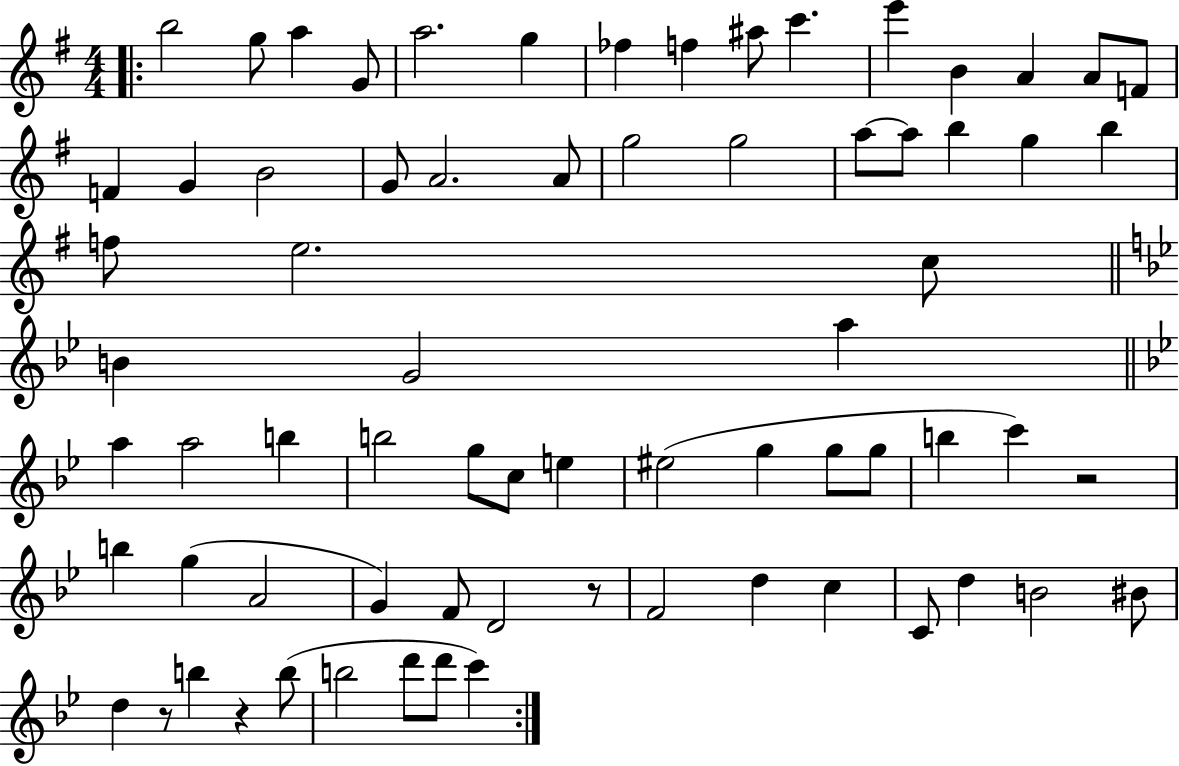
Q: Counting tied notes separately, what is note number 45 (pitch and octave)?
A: G5